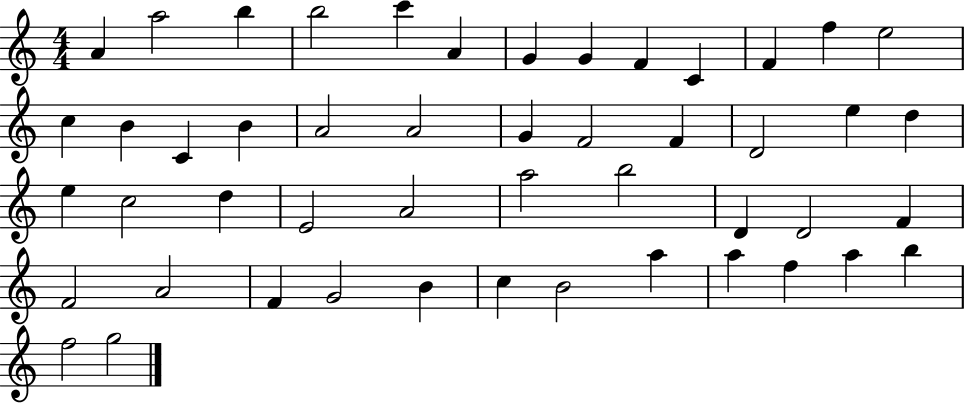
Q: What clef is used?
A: treble